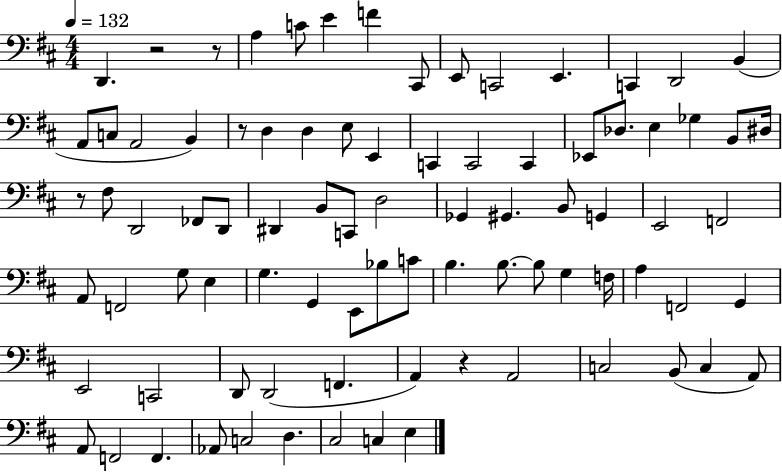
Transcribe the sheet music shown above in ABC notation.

X:1
T:
M:4/4
L:1/8
Q:1/4=132
K:D clef=bass
D,,3 z4 z | A,2 =C E2 =F2 ^C,, | E,, =C,,4 E,,3 | =C,,2 D,,4 (B,,2 |
A,, =C, A,,4 B,,2) | z D,2 D,2 E, E,,2 | =C,,2 =C,,4 =C,,2 | _E,, _D,3/2 =E,2 _G,2 B,, ^D,/2 |
z F, D,,4 _F,, D,, | ^D,,2 B,, =C,, =D,4 | _G,,2 ^G,,3 B,, =G,,2 | E,,4 =F,,4 |
A,, =F,,4 G, E,2 | G,3 G,,2 E,, _B, =C | B,3 B,3/2- B, G,2 =F,/2 | A,2 =F,,4 G,,2 |
E,,4 =C,,4 | D,, (D,,4 =F,,3 | A,,2) z2 A,,4 | =C,4 (B,, =C,2 A,,) |
A,, =F,,4 =F,,3 | _A,, =C,4 D,3 | C,4 =C,2 E,2 |]